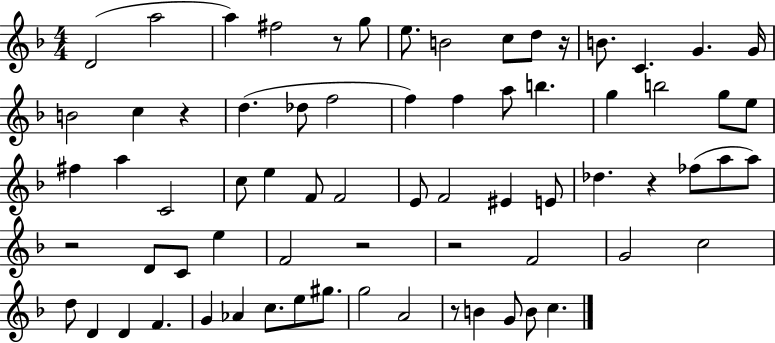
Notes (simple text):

D4/h A5/h A5/q F#5/h R/e G5/e E5/e. B4/h C5/e D5/e R/s B4/e. C4/q. G4/q. G4/s B4/h C5/q R/q D5/q. Db5/e F5/h F5/q F5/q A5/e B5/q. G5/q B5/h G5/e E5/e F#5/q A5/q C4/h C5/e E5/q F4/e F4/h E4/e F4/h E#4/q E4/e Db5/q. R/q Fb5/e A5/e A5/e R/h D4/e C4/e E5/q F4/h R/h R/h F4/h G4/h C5/h D5/e D4/q D4/q F4/q. G4/q Ab4/q C5/e. E5/e G#5/e. G5/h A4/h R/e B4/q G4/e B4/e C5/q.